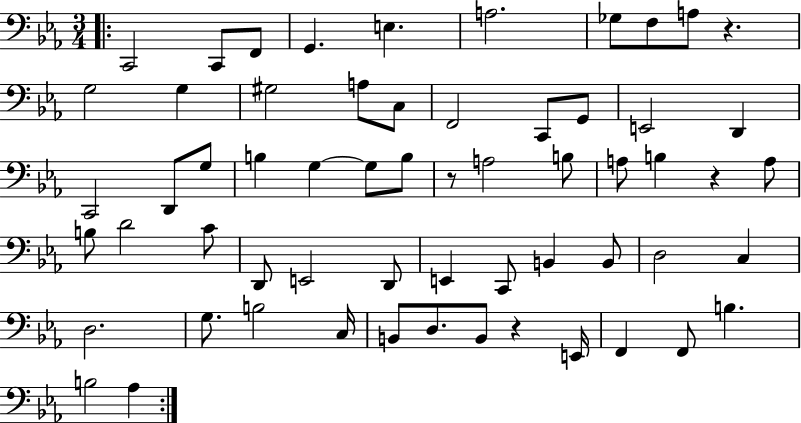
{
  \clef bass
  \numericTimeSignature
  \time 3/4
  \key ees \major
  \repeat volta 2 { \bar ".|:" c,2 c,8 f,8 | g,4. e4. | a2. | ges8 f8 a8 r4. | \break g2 g4 | gis2 a8 c8 | f,2 c,8 g,8 | e,2 d,4 | \break c,2 d,8 g8 | b4 g4~ g8 b8 | r8 a2 b8 | a8 b4 r4 a8 | \break b8 d'2 c'8 | d,8 e,2 d,8 | e,4 c,8 b,4 b,8 | d2 c4 | \break d2. | g8. b2 c16 | b,8 d8. b,8 r4 e,16 | f,4 f,8 b4. | \break b2 aes4 | }
}